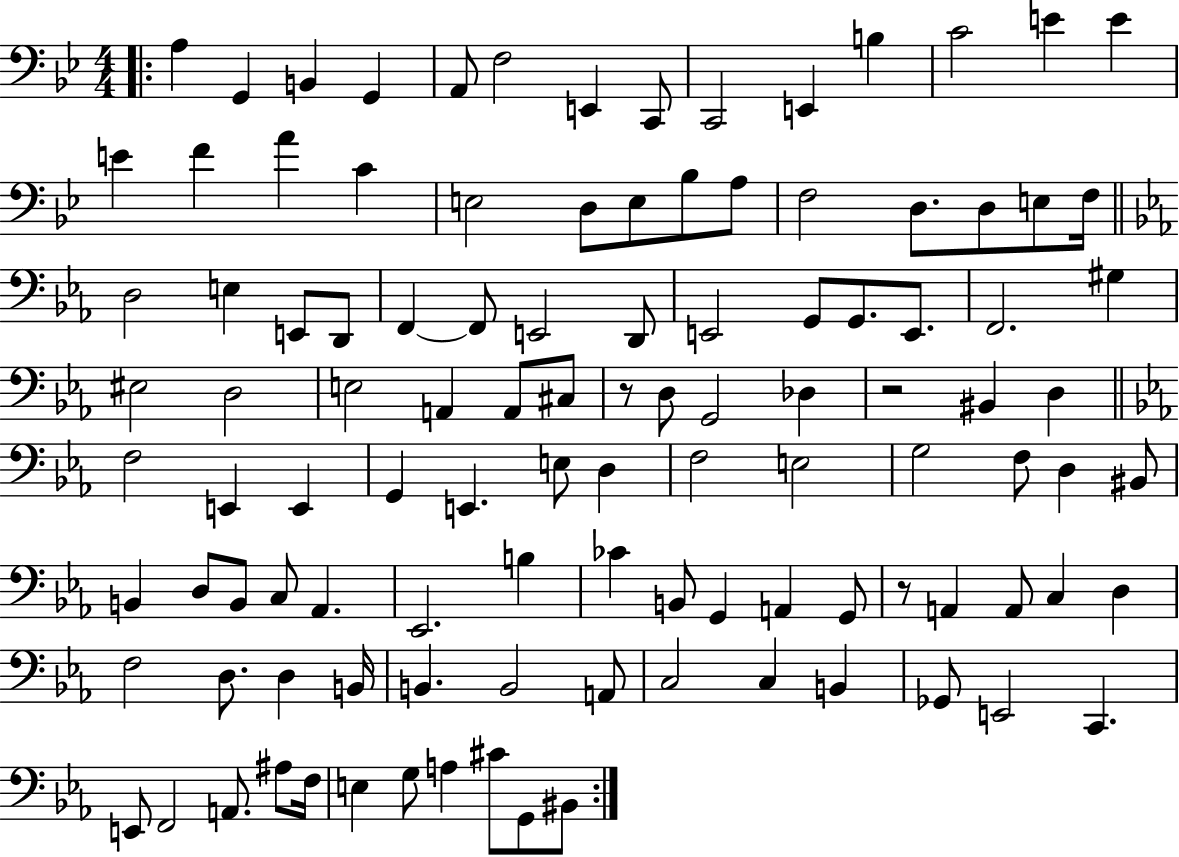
A3/q G2/q B2/q G2/q A2/e F3/h E2/q C2/e C2/h E2/q B3/q C4/h E4/q E4/q E4/q F4/q A4/q C4/q E3/h D3/e E3/e Bb3/e A3/e F3/h D3/e. D3/e E3/e F3/s D3/h E3/q E2/e D2/e F2/q F2/e E2/h D2/e E2/h G2/e G2/e. E2/e. F2/h. G#3/q E#3/h D3/h E3/h A2/q A2/e C#3/e R/e D3/e G2/h Db3/q R/h B#2/q D3/q F3/h E2/q E2/q G2/q E2/q. E3/e D3/q F3/h E3/h G3/h F3/e D3/q B#2/e B2/q D3/e B2/e C3/e Ab2/q. Eb2/h. B3/q Cb4/q B2/e G2/q A2/q G2/e R/e A2/q A2/e C3/q D3/q F3/h D3/e. D3/q B2/s B2/q. B2/h A2/e C3/h C3/q B2/q Gb2/e E2/h C2/q. E2/e F2/h A2/e. A#3/e F3/s E3/q G3/e A3/q C#4/e G2/e B#2/e